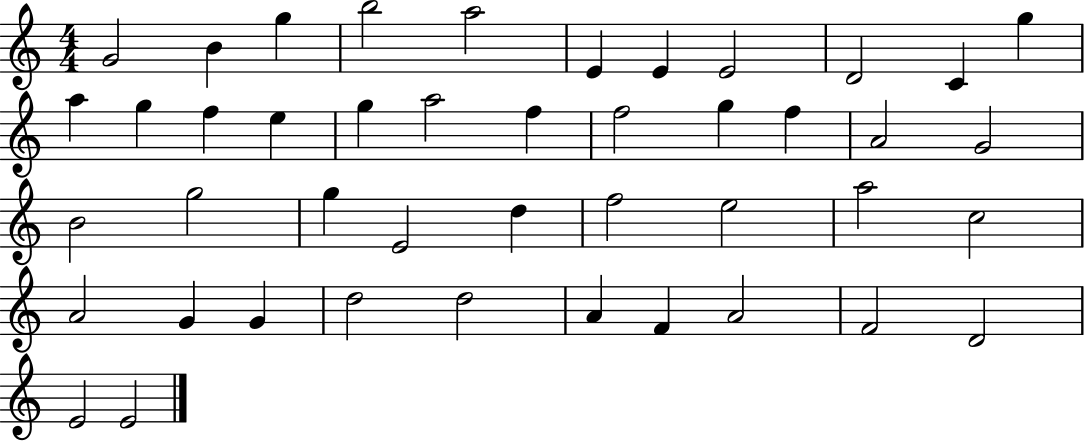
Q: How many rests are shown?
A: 0